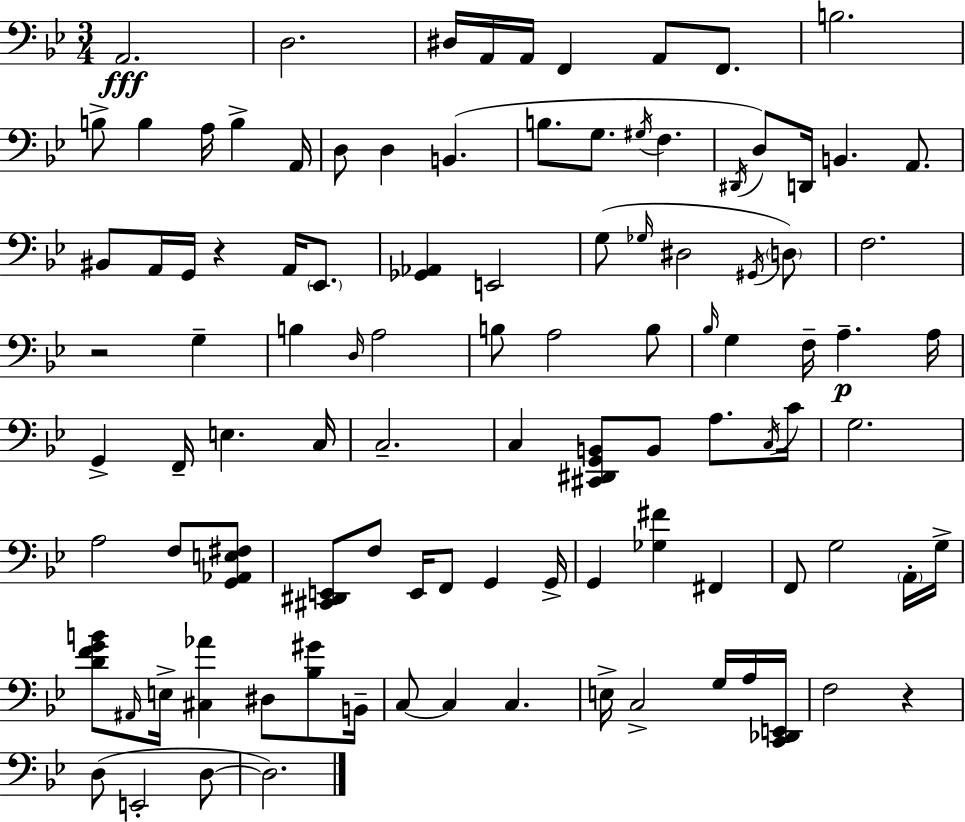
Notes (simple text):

A2/h. D3/h. D#3/s A2/s A2/s F2/q A2/e F2/e. B3/h. B3/e B3/q A3/s B3/q A2/s D3/e D3/q B2/q. B3/e. G3/e. {G#3/s} F3/q. {D#2/s} D3/e D2/s B2/q. A2/e. B#2/e A2/s G2/s R/q A2/s Eb2/e. [Gb2,Ab2]/q E2/h G3/e {Gb3/s} D#3/h {G#2/s} D3/e F3/h. R/h G3/q B3/q {D3/s} A3/h B3/e A3/h B3/e {Bb3/s} G3/q F3/s A3/q. A3/s G2/q F2/s E3/q. C3/s C3/h. C3/q [C#2,D#2,G2,B2]/e B2/e A3/e. {C3/s} C4/s G3/h. A3/h F3/e [G2,Ab2,E3,F#3]/e [C#2,D#2,E2]/e F3/e E2/s F2/e G2/q G2/s G2/q [Gb3,F#4]/q F#2/q F2/e G3/h A2/s G3/s [D4,F4,G4,B4]/e {A#2/s} E3/s [C#3,Ab4]/q D#3/e [Bb3,G#4]/e B2/s C3/e C3/q C3/q. E3/s C3/h G3/s A3/s [C2,Db2,E2]/s F3/h R/q D3/e E2/h D3/e D3/h.